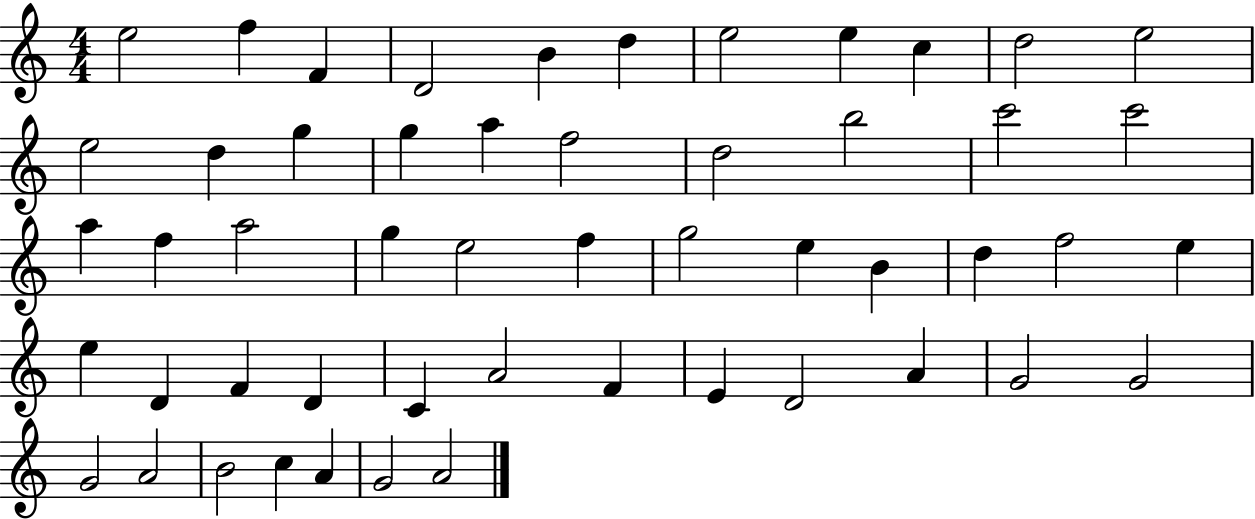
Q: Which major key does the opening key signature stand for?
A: C major